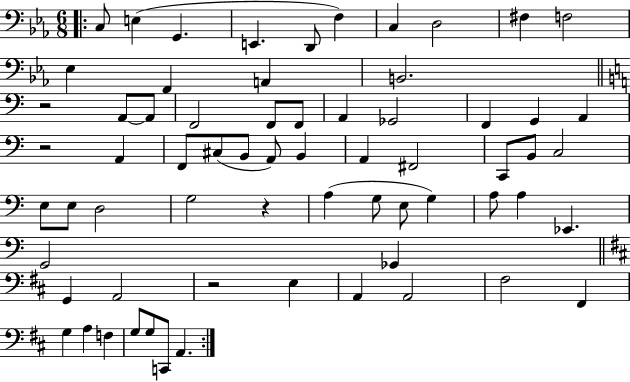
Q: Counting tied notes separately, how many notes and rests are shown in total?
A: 66